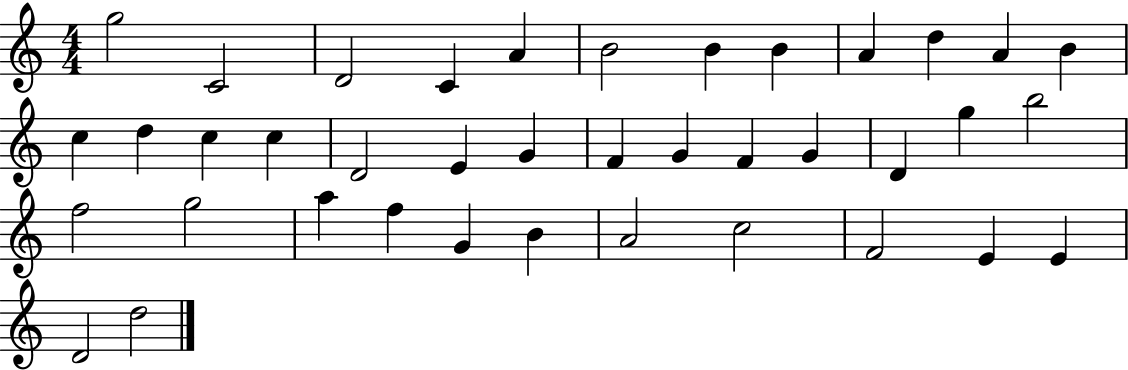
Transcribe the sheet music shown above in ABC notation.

X:1
T:
M:4/4
L:1/8
K:C
g4 C4 | D4 C2 A2 | B4 B2 B2 | A2 d2 A2 B2 |
c2 d2 c2 c2 | D4 E2 G2 | F2 G2 F2 G2 | D2 g2 b4 |
f4 g4 | a2 f2 G2 B2 | A4 c4 | F4 E2 E2 |
D4 d4 |]